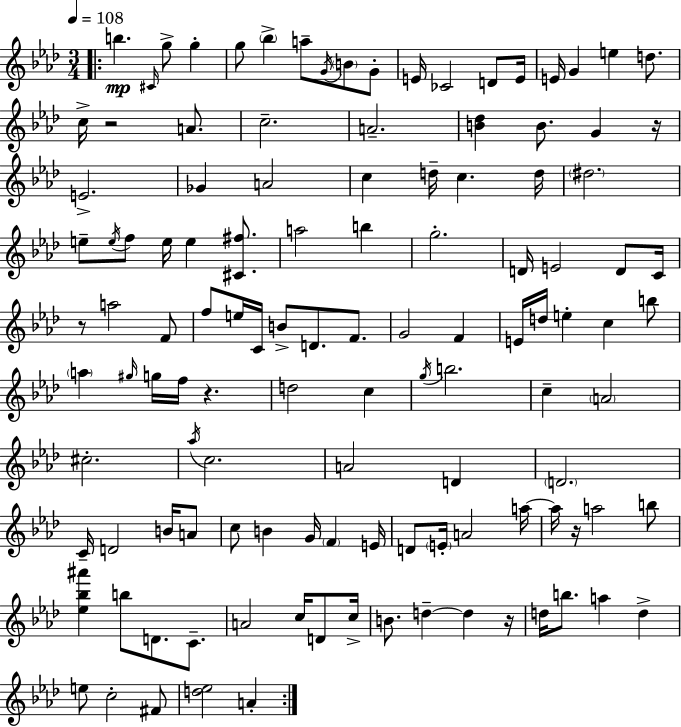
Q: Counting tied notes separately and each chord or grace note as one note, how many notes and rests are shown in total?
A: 119